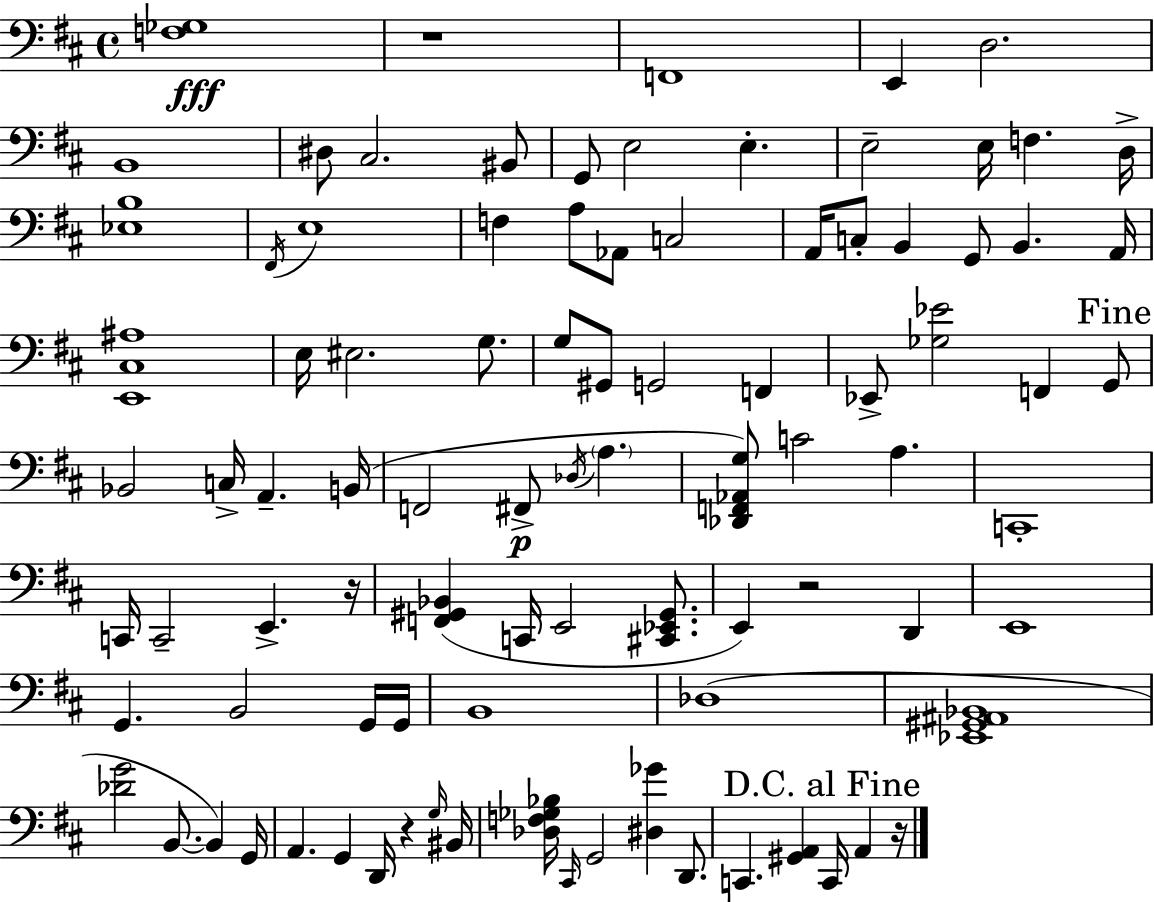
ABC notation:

X:1
T:
M:C
L:1/8
K:D clef=bass
!fff![=F,_G,]8 | z8 | =F,,8 | E,,2 D,6 |
B,,8 | ^D, C,6 ^B,, | G,, E,4 .E,3 | !tenuto!E,4 E,/2 =F,3 !accent!D,/2 |
[_E,B,]8 | {/F,,/2} E,8 | =F,2 A, _A,, =C,4 | A,,/2 .=C, B,,2 G,, B,,3 A,,/2 |
[E,,C,^A,]8 | E,/2 ^E,6 G,3/2 | G, ^G,, =G,,4 =F,,2 | !accent!_E,, [_G,_E]4 =F,,2 =G,, "^Fine"|
_B,,4 !accent!=C,/2 !tenuto!A,,3 (=B,,/2 | =F,,4 !p!!accent!^F,, {/_D,/2} A,3 | [_D,,=F,,_A,,G,]) =C4 =A,3 | .=C,,8 |
=C,,/2 !tenuto!=C,,4 !accent!E,,3 z/2 | ([=F,,^G,,_B,,]2 =C,,/2 E,,4 [^C,,_E,,^G,,]3/2 | E,,2) z4 D,,2 | E,,8 |
G,,3 B,,4 G,,/2 G,,/2 | B,,8 | (_D,8 | [_E,,^G,,^A,,_B,,]8 |
[_DG]4 B,,3/2- B,,2) G,,/2 | A,,3 G,,2 D,,/2 z2 {G,/2} ^B,,/2 | [_D,=F,_G,_B,]/2 {C,,/2} =G,,4 [^D,_G]2 =D,,3/2 | =C,,3 [^G,,A,,]2 =C,,/2 A,,2 z/2 "^D.C. al Fine"|]